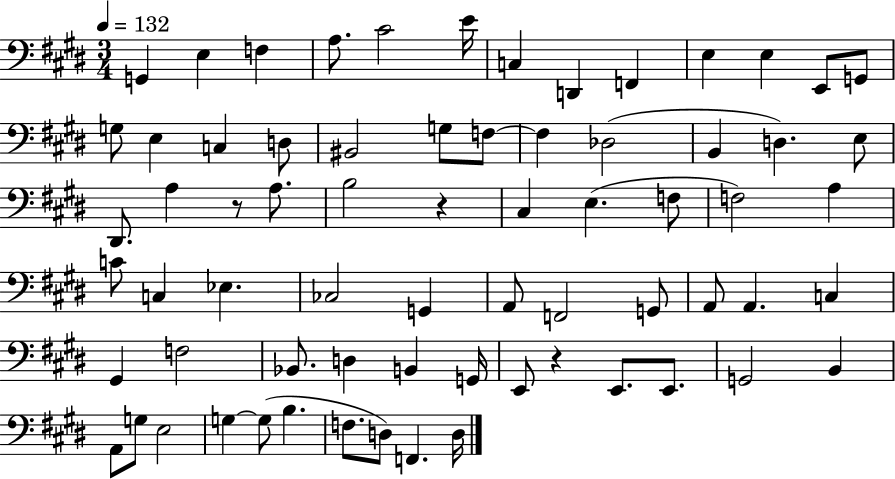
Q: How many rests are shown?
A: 3